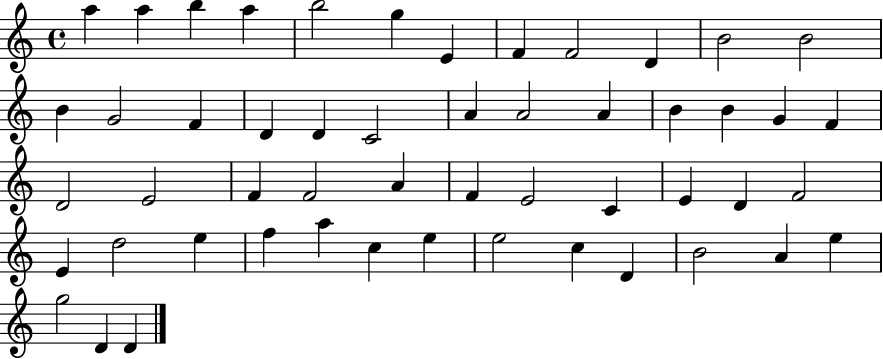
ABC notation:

X:1
T:
M:C
L:1/8
K:C
a2 a2 b2 a2 | b4 g2 E2 | F2 F4 D2 | B4 B4 |
B2 G4 F2 | D2 D2 C4 | A2 A4 A2 | B2 B2 G2 F2 |
D4 E4 | F2 F4 A2 | F2 E4 C2 | E2 D2 F4 |
E2 d4 e2 | f2 a2 c2 e2 | e4 c2 D2 | B4 A2 e2 |
g4 D2 D2 |]